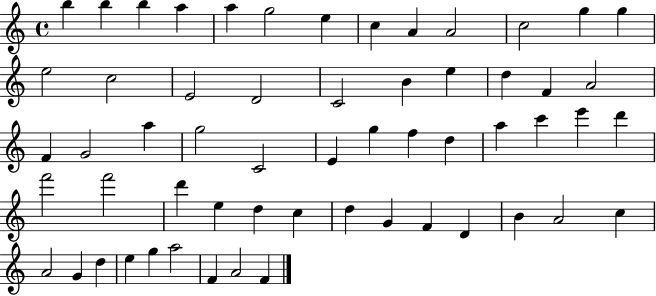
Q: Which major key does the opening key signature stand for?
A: C major